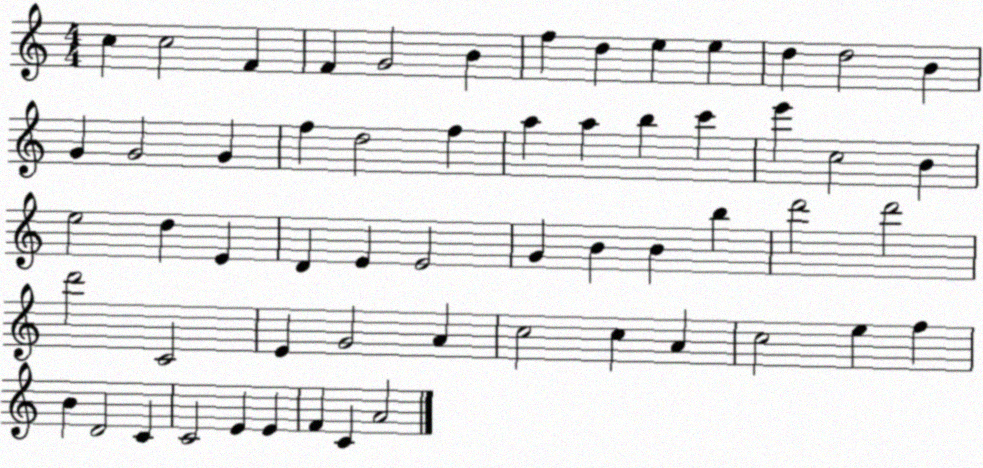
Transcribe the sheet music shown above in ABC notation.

X:1
T:
M:4/4
L:1/8
K:C
c2 c4 F2 | F2 G4 B2 | f2 d2 e2 e2 | d2 d4 B2 |
G2 G4 G2 | f2 d4 f2 | a2 a2 b2 c'2 | e'2 c4 B2 |
e4 d2 E2 | D2 E2 E4 | G2 B2 B2 b2 | d'4 d'4 |
d'4 C4 | E2 G4 A2 | c4 c2 A2 | c4 e2 f2 |
B2 D4 C2 | C4 E2 E2 | F2 C2 A4 |]